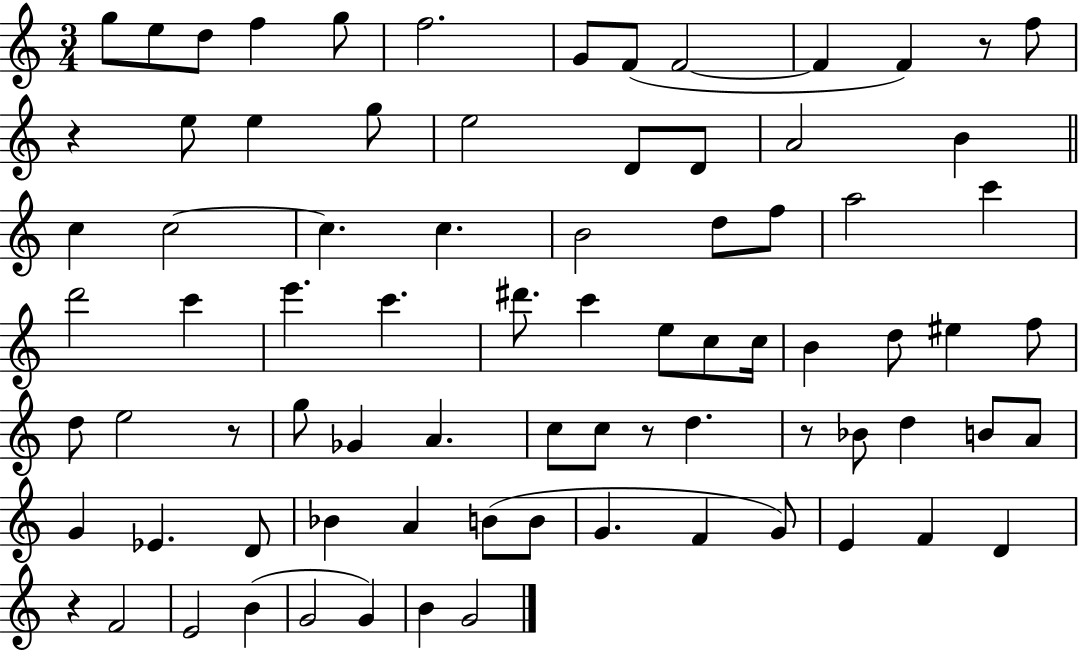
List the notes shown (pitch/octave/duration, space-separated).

G5/e E5/e D5/e F5/q G5/e F5/h. G4/e F4/e F4/h F4/q F4/q R/e F5/e R/q E5/e E5/q G5/e E5/h D4/e D4/e A4/h B4/q C5/q C5/h C5/q. C5/q. B4/h D5/e F5/e A5/h C6/q D6/h C6/q E6/q. C6/q. D#6/e. C6/q E5/e C5/e C5/s B4/q D5/e E#5/q F5/e D5/e E5/h R/e G5/e Gb4/q A4/q. C5/e C5/e R/e D5/q. R/e Bb4/e D5/q B4/e A4/e G4/q Eb4/q. D4/e Bb4/q A4/q B4/e B4/e G4/q. F4/q G4/e E4/q F4/q D4/q R/q F4/h E4/h B4/q G4/h G4/q B4/q G4/h